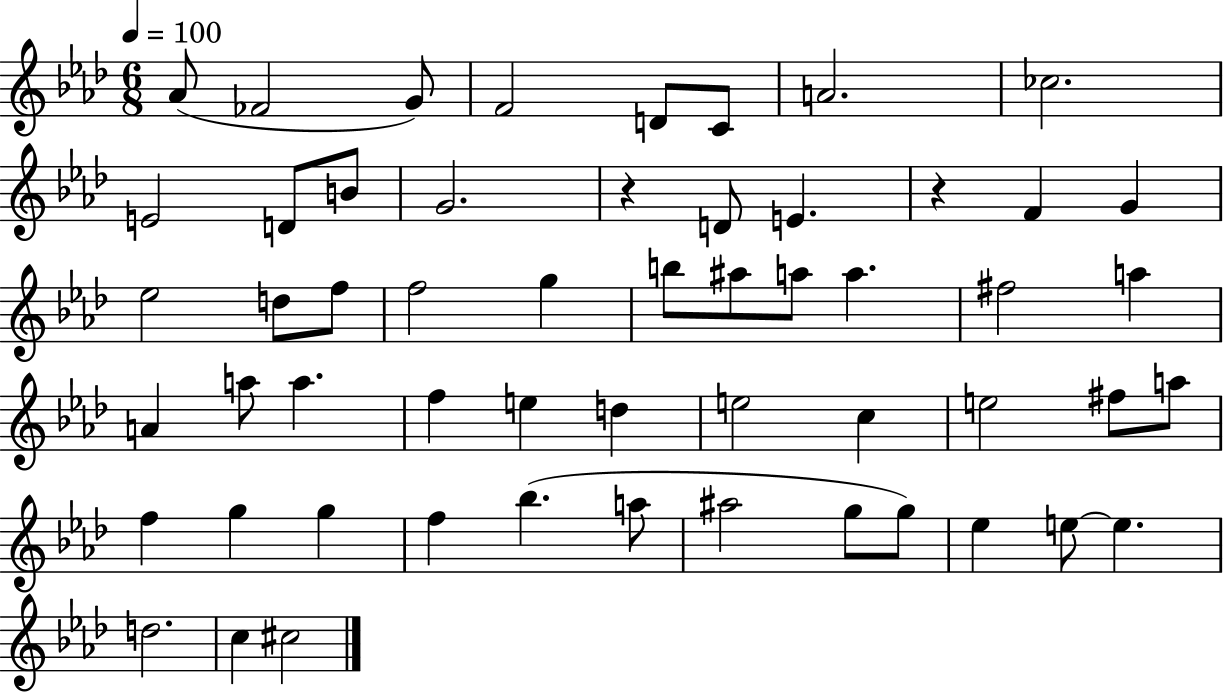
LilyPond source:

{
  \clef treble
  \numericTimeSignature
  \time 6/8
  \key aes \major
  \tempo 4 = 100
  aes'8( fes'2 g'8) | f'2 d'8 c'8 | a'2. | ces''2. | \break e'2 d'8 b'8 | g'2. | r4 d'8 e'4. | r4 f'4 g'4 | \break ees''2 d''8 f''8 | f''2 g''4 | b''8 ais''8 a''8 a''4. | fis''2 a''4 | \break a'4 a''8 a''4. | f''4 e''4 d''4 | e''2 c''4 | e''2 fis''8 a''8 | \break f''4 g''4 g''4 | f''4 bes''4.( a''8 | ais''2 g''8 g''8) | ees''4 e''8~ e''4. | \break d''2. | c''4 cis''2 | \bar "|."
}